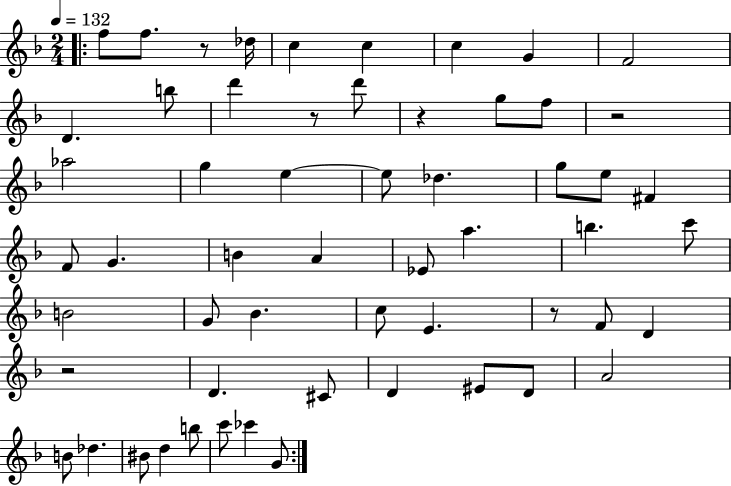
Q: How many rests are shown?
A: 6